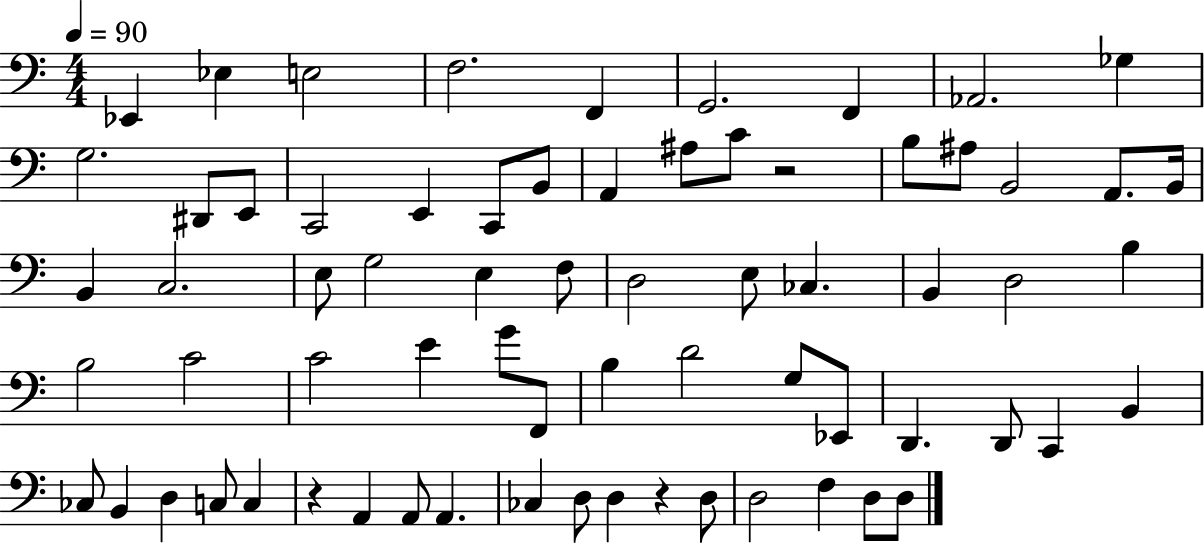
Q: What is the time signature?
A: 4/4